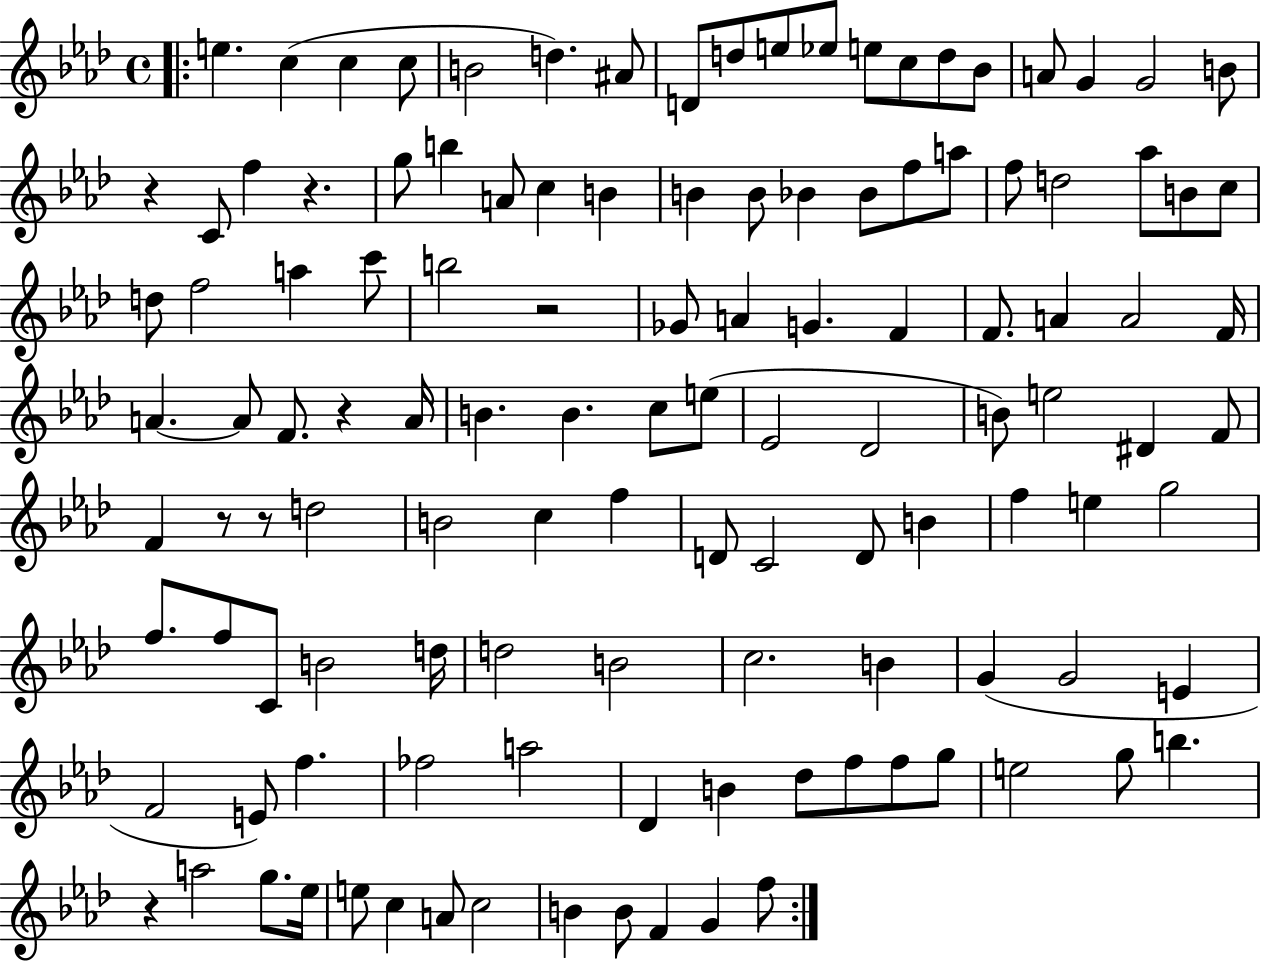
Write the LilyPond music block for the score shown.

{
  \clef treble
  \time 4/4
  \defaultTimeSignature
  \key aes \major
  \repeat volta 2 { \bar ".|:" e''4. c''4( c''4 c''8 | b'2 d''4.) ais'8 | d'8 d''8 e''8 ees''8 e''8 c''8 d''8 bes'8 | a'8 g'4 g'2 b'8 | \break r4 c'8 f''4 r4. | g''8 b''4 a'8 c''4 b'4 | b'4 b'8 bes'4 bes'8 f''8 a''8 | f''8 d''2 aes''8 b'8 c''8 | \break d''8 f''2 a''4 c'''8 | b''2 r2 | ges'8 a'4 g'4. f'4 | f'8. a'4 a'2 f'16 | \break a'4.~ a'8 f'8. r4 a'16 | b'4. b'4. c''8 e''8( | ees'2 des'2 | b'8) e''2 dis'4 f'8 | \break f'4 r8 r8 d''2 | b'2 c''4 f''4 | d'8 c'2 d'8 b'4 | f''4 e''4 g''2 | \break f''8. f''8 c'8 b'2 d''16 | d''2 b'2 | c''2. b'4 | g'4( g'2 e'4 | \break f'2 e'8) f''4. | fes''2 a''2 | des'4 b'4 des''8 f''8 f''8 g''8 | e''2 g''8 b''4. | \break r4 a''2 g''8. ees''16 | e''8 c''4 a'8 c''2 | b'4 b'8 f'4 g'4 f''8 | }
}